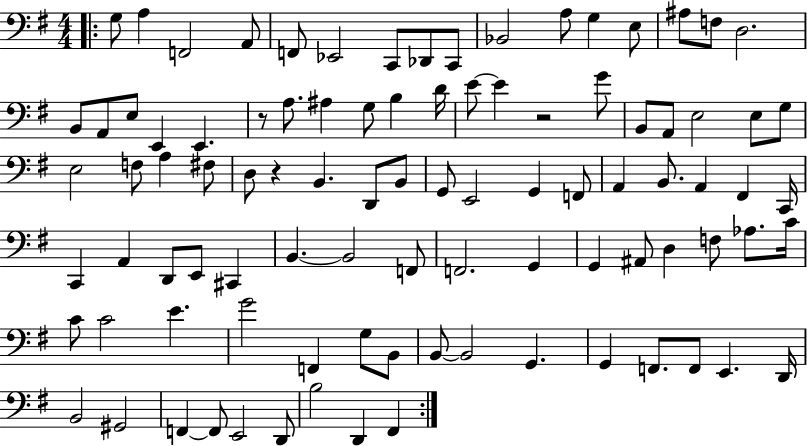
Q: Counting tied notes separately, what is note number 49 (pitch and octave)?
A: A2